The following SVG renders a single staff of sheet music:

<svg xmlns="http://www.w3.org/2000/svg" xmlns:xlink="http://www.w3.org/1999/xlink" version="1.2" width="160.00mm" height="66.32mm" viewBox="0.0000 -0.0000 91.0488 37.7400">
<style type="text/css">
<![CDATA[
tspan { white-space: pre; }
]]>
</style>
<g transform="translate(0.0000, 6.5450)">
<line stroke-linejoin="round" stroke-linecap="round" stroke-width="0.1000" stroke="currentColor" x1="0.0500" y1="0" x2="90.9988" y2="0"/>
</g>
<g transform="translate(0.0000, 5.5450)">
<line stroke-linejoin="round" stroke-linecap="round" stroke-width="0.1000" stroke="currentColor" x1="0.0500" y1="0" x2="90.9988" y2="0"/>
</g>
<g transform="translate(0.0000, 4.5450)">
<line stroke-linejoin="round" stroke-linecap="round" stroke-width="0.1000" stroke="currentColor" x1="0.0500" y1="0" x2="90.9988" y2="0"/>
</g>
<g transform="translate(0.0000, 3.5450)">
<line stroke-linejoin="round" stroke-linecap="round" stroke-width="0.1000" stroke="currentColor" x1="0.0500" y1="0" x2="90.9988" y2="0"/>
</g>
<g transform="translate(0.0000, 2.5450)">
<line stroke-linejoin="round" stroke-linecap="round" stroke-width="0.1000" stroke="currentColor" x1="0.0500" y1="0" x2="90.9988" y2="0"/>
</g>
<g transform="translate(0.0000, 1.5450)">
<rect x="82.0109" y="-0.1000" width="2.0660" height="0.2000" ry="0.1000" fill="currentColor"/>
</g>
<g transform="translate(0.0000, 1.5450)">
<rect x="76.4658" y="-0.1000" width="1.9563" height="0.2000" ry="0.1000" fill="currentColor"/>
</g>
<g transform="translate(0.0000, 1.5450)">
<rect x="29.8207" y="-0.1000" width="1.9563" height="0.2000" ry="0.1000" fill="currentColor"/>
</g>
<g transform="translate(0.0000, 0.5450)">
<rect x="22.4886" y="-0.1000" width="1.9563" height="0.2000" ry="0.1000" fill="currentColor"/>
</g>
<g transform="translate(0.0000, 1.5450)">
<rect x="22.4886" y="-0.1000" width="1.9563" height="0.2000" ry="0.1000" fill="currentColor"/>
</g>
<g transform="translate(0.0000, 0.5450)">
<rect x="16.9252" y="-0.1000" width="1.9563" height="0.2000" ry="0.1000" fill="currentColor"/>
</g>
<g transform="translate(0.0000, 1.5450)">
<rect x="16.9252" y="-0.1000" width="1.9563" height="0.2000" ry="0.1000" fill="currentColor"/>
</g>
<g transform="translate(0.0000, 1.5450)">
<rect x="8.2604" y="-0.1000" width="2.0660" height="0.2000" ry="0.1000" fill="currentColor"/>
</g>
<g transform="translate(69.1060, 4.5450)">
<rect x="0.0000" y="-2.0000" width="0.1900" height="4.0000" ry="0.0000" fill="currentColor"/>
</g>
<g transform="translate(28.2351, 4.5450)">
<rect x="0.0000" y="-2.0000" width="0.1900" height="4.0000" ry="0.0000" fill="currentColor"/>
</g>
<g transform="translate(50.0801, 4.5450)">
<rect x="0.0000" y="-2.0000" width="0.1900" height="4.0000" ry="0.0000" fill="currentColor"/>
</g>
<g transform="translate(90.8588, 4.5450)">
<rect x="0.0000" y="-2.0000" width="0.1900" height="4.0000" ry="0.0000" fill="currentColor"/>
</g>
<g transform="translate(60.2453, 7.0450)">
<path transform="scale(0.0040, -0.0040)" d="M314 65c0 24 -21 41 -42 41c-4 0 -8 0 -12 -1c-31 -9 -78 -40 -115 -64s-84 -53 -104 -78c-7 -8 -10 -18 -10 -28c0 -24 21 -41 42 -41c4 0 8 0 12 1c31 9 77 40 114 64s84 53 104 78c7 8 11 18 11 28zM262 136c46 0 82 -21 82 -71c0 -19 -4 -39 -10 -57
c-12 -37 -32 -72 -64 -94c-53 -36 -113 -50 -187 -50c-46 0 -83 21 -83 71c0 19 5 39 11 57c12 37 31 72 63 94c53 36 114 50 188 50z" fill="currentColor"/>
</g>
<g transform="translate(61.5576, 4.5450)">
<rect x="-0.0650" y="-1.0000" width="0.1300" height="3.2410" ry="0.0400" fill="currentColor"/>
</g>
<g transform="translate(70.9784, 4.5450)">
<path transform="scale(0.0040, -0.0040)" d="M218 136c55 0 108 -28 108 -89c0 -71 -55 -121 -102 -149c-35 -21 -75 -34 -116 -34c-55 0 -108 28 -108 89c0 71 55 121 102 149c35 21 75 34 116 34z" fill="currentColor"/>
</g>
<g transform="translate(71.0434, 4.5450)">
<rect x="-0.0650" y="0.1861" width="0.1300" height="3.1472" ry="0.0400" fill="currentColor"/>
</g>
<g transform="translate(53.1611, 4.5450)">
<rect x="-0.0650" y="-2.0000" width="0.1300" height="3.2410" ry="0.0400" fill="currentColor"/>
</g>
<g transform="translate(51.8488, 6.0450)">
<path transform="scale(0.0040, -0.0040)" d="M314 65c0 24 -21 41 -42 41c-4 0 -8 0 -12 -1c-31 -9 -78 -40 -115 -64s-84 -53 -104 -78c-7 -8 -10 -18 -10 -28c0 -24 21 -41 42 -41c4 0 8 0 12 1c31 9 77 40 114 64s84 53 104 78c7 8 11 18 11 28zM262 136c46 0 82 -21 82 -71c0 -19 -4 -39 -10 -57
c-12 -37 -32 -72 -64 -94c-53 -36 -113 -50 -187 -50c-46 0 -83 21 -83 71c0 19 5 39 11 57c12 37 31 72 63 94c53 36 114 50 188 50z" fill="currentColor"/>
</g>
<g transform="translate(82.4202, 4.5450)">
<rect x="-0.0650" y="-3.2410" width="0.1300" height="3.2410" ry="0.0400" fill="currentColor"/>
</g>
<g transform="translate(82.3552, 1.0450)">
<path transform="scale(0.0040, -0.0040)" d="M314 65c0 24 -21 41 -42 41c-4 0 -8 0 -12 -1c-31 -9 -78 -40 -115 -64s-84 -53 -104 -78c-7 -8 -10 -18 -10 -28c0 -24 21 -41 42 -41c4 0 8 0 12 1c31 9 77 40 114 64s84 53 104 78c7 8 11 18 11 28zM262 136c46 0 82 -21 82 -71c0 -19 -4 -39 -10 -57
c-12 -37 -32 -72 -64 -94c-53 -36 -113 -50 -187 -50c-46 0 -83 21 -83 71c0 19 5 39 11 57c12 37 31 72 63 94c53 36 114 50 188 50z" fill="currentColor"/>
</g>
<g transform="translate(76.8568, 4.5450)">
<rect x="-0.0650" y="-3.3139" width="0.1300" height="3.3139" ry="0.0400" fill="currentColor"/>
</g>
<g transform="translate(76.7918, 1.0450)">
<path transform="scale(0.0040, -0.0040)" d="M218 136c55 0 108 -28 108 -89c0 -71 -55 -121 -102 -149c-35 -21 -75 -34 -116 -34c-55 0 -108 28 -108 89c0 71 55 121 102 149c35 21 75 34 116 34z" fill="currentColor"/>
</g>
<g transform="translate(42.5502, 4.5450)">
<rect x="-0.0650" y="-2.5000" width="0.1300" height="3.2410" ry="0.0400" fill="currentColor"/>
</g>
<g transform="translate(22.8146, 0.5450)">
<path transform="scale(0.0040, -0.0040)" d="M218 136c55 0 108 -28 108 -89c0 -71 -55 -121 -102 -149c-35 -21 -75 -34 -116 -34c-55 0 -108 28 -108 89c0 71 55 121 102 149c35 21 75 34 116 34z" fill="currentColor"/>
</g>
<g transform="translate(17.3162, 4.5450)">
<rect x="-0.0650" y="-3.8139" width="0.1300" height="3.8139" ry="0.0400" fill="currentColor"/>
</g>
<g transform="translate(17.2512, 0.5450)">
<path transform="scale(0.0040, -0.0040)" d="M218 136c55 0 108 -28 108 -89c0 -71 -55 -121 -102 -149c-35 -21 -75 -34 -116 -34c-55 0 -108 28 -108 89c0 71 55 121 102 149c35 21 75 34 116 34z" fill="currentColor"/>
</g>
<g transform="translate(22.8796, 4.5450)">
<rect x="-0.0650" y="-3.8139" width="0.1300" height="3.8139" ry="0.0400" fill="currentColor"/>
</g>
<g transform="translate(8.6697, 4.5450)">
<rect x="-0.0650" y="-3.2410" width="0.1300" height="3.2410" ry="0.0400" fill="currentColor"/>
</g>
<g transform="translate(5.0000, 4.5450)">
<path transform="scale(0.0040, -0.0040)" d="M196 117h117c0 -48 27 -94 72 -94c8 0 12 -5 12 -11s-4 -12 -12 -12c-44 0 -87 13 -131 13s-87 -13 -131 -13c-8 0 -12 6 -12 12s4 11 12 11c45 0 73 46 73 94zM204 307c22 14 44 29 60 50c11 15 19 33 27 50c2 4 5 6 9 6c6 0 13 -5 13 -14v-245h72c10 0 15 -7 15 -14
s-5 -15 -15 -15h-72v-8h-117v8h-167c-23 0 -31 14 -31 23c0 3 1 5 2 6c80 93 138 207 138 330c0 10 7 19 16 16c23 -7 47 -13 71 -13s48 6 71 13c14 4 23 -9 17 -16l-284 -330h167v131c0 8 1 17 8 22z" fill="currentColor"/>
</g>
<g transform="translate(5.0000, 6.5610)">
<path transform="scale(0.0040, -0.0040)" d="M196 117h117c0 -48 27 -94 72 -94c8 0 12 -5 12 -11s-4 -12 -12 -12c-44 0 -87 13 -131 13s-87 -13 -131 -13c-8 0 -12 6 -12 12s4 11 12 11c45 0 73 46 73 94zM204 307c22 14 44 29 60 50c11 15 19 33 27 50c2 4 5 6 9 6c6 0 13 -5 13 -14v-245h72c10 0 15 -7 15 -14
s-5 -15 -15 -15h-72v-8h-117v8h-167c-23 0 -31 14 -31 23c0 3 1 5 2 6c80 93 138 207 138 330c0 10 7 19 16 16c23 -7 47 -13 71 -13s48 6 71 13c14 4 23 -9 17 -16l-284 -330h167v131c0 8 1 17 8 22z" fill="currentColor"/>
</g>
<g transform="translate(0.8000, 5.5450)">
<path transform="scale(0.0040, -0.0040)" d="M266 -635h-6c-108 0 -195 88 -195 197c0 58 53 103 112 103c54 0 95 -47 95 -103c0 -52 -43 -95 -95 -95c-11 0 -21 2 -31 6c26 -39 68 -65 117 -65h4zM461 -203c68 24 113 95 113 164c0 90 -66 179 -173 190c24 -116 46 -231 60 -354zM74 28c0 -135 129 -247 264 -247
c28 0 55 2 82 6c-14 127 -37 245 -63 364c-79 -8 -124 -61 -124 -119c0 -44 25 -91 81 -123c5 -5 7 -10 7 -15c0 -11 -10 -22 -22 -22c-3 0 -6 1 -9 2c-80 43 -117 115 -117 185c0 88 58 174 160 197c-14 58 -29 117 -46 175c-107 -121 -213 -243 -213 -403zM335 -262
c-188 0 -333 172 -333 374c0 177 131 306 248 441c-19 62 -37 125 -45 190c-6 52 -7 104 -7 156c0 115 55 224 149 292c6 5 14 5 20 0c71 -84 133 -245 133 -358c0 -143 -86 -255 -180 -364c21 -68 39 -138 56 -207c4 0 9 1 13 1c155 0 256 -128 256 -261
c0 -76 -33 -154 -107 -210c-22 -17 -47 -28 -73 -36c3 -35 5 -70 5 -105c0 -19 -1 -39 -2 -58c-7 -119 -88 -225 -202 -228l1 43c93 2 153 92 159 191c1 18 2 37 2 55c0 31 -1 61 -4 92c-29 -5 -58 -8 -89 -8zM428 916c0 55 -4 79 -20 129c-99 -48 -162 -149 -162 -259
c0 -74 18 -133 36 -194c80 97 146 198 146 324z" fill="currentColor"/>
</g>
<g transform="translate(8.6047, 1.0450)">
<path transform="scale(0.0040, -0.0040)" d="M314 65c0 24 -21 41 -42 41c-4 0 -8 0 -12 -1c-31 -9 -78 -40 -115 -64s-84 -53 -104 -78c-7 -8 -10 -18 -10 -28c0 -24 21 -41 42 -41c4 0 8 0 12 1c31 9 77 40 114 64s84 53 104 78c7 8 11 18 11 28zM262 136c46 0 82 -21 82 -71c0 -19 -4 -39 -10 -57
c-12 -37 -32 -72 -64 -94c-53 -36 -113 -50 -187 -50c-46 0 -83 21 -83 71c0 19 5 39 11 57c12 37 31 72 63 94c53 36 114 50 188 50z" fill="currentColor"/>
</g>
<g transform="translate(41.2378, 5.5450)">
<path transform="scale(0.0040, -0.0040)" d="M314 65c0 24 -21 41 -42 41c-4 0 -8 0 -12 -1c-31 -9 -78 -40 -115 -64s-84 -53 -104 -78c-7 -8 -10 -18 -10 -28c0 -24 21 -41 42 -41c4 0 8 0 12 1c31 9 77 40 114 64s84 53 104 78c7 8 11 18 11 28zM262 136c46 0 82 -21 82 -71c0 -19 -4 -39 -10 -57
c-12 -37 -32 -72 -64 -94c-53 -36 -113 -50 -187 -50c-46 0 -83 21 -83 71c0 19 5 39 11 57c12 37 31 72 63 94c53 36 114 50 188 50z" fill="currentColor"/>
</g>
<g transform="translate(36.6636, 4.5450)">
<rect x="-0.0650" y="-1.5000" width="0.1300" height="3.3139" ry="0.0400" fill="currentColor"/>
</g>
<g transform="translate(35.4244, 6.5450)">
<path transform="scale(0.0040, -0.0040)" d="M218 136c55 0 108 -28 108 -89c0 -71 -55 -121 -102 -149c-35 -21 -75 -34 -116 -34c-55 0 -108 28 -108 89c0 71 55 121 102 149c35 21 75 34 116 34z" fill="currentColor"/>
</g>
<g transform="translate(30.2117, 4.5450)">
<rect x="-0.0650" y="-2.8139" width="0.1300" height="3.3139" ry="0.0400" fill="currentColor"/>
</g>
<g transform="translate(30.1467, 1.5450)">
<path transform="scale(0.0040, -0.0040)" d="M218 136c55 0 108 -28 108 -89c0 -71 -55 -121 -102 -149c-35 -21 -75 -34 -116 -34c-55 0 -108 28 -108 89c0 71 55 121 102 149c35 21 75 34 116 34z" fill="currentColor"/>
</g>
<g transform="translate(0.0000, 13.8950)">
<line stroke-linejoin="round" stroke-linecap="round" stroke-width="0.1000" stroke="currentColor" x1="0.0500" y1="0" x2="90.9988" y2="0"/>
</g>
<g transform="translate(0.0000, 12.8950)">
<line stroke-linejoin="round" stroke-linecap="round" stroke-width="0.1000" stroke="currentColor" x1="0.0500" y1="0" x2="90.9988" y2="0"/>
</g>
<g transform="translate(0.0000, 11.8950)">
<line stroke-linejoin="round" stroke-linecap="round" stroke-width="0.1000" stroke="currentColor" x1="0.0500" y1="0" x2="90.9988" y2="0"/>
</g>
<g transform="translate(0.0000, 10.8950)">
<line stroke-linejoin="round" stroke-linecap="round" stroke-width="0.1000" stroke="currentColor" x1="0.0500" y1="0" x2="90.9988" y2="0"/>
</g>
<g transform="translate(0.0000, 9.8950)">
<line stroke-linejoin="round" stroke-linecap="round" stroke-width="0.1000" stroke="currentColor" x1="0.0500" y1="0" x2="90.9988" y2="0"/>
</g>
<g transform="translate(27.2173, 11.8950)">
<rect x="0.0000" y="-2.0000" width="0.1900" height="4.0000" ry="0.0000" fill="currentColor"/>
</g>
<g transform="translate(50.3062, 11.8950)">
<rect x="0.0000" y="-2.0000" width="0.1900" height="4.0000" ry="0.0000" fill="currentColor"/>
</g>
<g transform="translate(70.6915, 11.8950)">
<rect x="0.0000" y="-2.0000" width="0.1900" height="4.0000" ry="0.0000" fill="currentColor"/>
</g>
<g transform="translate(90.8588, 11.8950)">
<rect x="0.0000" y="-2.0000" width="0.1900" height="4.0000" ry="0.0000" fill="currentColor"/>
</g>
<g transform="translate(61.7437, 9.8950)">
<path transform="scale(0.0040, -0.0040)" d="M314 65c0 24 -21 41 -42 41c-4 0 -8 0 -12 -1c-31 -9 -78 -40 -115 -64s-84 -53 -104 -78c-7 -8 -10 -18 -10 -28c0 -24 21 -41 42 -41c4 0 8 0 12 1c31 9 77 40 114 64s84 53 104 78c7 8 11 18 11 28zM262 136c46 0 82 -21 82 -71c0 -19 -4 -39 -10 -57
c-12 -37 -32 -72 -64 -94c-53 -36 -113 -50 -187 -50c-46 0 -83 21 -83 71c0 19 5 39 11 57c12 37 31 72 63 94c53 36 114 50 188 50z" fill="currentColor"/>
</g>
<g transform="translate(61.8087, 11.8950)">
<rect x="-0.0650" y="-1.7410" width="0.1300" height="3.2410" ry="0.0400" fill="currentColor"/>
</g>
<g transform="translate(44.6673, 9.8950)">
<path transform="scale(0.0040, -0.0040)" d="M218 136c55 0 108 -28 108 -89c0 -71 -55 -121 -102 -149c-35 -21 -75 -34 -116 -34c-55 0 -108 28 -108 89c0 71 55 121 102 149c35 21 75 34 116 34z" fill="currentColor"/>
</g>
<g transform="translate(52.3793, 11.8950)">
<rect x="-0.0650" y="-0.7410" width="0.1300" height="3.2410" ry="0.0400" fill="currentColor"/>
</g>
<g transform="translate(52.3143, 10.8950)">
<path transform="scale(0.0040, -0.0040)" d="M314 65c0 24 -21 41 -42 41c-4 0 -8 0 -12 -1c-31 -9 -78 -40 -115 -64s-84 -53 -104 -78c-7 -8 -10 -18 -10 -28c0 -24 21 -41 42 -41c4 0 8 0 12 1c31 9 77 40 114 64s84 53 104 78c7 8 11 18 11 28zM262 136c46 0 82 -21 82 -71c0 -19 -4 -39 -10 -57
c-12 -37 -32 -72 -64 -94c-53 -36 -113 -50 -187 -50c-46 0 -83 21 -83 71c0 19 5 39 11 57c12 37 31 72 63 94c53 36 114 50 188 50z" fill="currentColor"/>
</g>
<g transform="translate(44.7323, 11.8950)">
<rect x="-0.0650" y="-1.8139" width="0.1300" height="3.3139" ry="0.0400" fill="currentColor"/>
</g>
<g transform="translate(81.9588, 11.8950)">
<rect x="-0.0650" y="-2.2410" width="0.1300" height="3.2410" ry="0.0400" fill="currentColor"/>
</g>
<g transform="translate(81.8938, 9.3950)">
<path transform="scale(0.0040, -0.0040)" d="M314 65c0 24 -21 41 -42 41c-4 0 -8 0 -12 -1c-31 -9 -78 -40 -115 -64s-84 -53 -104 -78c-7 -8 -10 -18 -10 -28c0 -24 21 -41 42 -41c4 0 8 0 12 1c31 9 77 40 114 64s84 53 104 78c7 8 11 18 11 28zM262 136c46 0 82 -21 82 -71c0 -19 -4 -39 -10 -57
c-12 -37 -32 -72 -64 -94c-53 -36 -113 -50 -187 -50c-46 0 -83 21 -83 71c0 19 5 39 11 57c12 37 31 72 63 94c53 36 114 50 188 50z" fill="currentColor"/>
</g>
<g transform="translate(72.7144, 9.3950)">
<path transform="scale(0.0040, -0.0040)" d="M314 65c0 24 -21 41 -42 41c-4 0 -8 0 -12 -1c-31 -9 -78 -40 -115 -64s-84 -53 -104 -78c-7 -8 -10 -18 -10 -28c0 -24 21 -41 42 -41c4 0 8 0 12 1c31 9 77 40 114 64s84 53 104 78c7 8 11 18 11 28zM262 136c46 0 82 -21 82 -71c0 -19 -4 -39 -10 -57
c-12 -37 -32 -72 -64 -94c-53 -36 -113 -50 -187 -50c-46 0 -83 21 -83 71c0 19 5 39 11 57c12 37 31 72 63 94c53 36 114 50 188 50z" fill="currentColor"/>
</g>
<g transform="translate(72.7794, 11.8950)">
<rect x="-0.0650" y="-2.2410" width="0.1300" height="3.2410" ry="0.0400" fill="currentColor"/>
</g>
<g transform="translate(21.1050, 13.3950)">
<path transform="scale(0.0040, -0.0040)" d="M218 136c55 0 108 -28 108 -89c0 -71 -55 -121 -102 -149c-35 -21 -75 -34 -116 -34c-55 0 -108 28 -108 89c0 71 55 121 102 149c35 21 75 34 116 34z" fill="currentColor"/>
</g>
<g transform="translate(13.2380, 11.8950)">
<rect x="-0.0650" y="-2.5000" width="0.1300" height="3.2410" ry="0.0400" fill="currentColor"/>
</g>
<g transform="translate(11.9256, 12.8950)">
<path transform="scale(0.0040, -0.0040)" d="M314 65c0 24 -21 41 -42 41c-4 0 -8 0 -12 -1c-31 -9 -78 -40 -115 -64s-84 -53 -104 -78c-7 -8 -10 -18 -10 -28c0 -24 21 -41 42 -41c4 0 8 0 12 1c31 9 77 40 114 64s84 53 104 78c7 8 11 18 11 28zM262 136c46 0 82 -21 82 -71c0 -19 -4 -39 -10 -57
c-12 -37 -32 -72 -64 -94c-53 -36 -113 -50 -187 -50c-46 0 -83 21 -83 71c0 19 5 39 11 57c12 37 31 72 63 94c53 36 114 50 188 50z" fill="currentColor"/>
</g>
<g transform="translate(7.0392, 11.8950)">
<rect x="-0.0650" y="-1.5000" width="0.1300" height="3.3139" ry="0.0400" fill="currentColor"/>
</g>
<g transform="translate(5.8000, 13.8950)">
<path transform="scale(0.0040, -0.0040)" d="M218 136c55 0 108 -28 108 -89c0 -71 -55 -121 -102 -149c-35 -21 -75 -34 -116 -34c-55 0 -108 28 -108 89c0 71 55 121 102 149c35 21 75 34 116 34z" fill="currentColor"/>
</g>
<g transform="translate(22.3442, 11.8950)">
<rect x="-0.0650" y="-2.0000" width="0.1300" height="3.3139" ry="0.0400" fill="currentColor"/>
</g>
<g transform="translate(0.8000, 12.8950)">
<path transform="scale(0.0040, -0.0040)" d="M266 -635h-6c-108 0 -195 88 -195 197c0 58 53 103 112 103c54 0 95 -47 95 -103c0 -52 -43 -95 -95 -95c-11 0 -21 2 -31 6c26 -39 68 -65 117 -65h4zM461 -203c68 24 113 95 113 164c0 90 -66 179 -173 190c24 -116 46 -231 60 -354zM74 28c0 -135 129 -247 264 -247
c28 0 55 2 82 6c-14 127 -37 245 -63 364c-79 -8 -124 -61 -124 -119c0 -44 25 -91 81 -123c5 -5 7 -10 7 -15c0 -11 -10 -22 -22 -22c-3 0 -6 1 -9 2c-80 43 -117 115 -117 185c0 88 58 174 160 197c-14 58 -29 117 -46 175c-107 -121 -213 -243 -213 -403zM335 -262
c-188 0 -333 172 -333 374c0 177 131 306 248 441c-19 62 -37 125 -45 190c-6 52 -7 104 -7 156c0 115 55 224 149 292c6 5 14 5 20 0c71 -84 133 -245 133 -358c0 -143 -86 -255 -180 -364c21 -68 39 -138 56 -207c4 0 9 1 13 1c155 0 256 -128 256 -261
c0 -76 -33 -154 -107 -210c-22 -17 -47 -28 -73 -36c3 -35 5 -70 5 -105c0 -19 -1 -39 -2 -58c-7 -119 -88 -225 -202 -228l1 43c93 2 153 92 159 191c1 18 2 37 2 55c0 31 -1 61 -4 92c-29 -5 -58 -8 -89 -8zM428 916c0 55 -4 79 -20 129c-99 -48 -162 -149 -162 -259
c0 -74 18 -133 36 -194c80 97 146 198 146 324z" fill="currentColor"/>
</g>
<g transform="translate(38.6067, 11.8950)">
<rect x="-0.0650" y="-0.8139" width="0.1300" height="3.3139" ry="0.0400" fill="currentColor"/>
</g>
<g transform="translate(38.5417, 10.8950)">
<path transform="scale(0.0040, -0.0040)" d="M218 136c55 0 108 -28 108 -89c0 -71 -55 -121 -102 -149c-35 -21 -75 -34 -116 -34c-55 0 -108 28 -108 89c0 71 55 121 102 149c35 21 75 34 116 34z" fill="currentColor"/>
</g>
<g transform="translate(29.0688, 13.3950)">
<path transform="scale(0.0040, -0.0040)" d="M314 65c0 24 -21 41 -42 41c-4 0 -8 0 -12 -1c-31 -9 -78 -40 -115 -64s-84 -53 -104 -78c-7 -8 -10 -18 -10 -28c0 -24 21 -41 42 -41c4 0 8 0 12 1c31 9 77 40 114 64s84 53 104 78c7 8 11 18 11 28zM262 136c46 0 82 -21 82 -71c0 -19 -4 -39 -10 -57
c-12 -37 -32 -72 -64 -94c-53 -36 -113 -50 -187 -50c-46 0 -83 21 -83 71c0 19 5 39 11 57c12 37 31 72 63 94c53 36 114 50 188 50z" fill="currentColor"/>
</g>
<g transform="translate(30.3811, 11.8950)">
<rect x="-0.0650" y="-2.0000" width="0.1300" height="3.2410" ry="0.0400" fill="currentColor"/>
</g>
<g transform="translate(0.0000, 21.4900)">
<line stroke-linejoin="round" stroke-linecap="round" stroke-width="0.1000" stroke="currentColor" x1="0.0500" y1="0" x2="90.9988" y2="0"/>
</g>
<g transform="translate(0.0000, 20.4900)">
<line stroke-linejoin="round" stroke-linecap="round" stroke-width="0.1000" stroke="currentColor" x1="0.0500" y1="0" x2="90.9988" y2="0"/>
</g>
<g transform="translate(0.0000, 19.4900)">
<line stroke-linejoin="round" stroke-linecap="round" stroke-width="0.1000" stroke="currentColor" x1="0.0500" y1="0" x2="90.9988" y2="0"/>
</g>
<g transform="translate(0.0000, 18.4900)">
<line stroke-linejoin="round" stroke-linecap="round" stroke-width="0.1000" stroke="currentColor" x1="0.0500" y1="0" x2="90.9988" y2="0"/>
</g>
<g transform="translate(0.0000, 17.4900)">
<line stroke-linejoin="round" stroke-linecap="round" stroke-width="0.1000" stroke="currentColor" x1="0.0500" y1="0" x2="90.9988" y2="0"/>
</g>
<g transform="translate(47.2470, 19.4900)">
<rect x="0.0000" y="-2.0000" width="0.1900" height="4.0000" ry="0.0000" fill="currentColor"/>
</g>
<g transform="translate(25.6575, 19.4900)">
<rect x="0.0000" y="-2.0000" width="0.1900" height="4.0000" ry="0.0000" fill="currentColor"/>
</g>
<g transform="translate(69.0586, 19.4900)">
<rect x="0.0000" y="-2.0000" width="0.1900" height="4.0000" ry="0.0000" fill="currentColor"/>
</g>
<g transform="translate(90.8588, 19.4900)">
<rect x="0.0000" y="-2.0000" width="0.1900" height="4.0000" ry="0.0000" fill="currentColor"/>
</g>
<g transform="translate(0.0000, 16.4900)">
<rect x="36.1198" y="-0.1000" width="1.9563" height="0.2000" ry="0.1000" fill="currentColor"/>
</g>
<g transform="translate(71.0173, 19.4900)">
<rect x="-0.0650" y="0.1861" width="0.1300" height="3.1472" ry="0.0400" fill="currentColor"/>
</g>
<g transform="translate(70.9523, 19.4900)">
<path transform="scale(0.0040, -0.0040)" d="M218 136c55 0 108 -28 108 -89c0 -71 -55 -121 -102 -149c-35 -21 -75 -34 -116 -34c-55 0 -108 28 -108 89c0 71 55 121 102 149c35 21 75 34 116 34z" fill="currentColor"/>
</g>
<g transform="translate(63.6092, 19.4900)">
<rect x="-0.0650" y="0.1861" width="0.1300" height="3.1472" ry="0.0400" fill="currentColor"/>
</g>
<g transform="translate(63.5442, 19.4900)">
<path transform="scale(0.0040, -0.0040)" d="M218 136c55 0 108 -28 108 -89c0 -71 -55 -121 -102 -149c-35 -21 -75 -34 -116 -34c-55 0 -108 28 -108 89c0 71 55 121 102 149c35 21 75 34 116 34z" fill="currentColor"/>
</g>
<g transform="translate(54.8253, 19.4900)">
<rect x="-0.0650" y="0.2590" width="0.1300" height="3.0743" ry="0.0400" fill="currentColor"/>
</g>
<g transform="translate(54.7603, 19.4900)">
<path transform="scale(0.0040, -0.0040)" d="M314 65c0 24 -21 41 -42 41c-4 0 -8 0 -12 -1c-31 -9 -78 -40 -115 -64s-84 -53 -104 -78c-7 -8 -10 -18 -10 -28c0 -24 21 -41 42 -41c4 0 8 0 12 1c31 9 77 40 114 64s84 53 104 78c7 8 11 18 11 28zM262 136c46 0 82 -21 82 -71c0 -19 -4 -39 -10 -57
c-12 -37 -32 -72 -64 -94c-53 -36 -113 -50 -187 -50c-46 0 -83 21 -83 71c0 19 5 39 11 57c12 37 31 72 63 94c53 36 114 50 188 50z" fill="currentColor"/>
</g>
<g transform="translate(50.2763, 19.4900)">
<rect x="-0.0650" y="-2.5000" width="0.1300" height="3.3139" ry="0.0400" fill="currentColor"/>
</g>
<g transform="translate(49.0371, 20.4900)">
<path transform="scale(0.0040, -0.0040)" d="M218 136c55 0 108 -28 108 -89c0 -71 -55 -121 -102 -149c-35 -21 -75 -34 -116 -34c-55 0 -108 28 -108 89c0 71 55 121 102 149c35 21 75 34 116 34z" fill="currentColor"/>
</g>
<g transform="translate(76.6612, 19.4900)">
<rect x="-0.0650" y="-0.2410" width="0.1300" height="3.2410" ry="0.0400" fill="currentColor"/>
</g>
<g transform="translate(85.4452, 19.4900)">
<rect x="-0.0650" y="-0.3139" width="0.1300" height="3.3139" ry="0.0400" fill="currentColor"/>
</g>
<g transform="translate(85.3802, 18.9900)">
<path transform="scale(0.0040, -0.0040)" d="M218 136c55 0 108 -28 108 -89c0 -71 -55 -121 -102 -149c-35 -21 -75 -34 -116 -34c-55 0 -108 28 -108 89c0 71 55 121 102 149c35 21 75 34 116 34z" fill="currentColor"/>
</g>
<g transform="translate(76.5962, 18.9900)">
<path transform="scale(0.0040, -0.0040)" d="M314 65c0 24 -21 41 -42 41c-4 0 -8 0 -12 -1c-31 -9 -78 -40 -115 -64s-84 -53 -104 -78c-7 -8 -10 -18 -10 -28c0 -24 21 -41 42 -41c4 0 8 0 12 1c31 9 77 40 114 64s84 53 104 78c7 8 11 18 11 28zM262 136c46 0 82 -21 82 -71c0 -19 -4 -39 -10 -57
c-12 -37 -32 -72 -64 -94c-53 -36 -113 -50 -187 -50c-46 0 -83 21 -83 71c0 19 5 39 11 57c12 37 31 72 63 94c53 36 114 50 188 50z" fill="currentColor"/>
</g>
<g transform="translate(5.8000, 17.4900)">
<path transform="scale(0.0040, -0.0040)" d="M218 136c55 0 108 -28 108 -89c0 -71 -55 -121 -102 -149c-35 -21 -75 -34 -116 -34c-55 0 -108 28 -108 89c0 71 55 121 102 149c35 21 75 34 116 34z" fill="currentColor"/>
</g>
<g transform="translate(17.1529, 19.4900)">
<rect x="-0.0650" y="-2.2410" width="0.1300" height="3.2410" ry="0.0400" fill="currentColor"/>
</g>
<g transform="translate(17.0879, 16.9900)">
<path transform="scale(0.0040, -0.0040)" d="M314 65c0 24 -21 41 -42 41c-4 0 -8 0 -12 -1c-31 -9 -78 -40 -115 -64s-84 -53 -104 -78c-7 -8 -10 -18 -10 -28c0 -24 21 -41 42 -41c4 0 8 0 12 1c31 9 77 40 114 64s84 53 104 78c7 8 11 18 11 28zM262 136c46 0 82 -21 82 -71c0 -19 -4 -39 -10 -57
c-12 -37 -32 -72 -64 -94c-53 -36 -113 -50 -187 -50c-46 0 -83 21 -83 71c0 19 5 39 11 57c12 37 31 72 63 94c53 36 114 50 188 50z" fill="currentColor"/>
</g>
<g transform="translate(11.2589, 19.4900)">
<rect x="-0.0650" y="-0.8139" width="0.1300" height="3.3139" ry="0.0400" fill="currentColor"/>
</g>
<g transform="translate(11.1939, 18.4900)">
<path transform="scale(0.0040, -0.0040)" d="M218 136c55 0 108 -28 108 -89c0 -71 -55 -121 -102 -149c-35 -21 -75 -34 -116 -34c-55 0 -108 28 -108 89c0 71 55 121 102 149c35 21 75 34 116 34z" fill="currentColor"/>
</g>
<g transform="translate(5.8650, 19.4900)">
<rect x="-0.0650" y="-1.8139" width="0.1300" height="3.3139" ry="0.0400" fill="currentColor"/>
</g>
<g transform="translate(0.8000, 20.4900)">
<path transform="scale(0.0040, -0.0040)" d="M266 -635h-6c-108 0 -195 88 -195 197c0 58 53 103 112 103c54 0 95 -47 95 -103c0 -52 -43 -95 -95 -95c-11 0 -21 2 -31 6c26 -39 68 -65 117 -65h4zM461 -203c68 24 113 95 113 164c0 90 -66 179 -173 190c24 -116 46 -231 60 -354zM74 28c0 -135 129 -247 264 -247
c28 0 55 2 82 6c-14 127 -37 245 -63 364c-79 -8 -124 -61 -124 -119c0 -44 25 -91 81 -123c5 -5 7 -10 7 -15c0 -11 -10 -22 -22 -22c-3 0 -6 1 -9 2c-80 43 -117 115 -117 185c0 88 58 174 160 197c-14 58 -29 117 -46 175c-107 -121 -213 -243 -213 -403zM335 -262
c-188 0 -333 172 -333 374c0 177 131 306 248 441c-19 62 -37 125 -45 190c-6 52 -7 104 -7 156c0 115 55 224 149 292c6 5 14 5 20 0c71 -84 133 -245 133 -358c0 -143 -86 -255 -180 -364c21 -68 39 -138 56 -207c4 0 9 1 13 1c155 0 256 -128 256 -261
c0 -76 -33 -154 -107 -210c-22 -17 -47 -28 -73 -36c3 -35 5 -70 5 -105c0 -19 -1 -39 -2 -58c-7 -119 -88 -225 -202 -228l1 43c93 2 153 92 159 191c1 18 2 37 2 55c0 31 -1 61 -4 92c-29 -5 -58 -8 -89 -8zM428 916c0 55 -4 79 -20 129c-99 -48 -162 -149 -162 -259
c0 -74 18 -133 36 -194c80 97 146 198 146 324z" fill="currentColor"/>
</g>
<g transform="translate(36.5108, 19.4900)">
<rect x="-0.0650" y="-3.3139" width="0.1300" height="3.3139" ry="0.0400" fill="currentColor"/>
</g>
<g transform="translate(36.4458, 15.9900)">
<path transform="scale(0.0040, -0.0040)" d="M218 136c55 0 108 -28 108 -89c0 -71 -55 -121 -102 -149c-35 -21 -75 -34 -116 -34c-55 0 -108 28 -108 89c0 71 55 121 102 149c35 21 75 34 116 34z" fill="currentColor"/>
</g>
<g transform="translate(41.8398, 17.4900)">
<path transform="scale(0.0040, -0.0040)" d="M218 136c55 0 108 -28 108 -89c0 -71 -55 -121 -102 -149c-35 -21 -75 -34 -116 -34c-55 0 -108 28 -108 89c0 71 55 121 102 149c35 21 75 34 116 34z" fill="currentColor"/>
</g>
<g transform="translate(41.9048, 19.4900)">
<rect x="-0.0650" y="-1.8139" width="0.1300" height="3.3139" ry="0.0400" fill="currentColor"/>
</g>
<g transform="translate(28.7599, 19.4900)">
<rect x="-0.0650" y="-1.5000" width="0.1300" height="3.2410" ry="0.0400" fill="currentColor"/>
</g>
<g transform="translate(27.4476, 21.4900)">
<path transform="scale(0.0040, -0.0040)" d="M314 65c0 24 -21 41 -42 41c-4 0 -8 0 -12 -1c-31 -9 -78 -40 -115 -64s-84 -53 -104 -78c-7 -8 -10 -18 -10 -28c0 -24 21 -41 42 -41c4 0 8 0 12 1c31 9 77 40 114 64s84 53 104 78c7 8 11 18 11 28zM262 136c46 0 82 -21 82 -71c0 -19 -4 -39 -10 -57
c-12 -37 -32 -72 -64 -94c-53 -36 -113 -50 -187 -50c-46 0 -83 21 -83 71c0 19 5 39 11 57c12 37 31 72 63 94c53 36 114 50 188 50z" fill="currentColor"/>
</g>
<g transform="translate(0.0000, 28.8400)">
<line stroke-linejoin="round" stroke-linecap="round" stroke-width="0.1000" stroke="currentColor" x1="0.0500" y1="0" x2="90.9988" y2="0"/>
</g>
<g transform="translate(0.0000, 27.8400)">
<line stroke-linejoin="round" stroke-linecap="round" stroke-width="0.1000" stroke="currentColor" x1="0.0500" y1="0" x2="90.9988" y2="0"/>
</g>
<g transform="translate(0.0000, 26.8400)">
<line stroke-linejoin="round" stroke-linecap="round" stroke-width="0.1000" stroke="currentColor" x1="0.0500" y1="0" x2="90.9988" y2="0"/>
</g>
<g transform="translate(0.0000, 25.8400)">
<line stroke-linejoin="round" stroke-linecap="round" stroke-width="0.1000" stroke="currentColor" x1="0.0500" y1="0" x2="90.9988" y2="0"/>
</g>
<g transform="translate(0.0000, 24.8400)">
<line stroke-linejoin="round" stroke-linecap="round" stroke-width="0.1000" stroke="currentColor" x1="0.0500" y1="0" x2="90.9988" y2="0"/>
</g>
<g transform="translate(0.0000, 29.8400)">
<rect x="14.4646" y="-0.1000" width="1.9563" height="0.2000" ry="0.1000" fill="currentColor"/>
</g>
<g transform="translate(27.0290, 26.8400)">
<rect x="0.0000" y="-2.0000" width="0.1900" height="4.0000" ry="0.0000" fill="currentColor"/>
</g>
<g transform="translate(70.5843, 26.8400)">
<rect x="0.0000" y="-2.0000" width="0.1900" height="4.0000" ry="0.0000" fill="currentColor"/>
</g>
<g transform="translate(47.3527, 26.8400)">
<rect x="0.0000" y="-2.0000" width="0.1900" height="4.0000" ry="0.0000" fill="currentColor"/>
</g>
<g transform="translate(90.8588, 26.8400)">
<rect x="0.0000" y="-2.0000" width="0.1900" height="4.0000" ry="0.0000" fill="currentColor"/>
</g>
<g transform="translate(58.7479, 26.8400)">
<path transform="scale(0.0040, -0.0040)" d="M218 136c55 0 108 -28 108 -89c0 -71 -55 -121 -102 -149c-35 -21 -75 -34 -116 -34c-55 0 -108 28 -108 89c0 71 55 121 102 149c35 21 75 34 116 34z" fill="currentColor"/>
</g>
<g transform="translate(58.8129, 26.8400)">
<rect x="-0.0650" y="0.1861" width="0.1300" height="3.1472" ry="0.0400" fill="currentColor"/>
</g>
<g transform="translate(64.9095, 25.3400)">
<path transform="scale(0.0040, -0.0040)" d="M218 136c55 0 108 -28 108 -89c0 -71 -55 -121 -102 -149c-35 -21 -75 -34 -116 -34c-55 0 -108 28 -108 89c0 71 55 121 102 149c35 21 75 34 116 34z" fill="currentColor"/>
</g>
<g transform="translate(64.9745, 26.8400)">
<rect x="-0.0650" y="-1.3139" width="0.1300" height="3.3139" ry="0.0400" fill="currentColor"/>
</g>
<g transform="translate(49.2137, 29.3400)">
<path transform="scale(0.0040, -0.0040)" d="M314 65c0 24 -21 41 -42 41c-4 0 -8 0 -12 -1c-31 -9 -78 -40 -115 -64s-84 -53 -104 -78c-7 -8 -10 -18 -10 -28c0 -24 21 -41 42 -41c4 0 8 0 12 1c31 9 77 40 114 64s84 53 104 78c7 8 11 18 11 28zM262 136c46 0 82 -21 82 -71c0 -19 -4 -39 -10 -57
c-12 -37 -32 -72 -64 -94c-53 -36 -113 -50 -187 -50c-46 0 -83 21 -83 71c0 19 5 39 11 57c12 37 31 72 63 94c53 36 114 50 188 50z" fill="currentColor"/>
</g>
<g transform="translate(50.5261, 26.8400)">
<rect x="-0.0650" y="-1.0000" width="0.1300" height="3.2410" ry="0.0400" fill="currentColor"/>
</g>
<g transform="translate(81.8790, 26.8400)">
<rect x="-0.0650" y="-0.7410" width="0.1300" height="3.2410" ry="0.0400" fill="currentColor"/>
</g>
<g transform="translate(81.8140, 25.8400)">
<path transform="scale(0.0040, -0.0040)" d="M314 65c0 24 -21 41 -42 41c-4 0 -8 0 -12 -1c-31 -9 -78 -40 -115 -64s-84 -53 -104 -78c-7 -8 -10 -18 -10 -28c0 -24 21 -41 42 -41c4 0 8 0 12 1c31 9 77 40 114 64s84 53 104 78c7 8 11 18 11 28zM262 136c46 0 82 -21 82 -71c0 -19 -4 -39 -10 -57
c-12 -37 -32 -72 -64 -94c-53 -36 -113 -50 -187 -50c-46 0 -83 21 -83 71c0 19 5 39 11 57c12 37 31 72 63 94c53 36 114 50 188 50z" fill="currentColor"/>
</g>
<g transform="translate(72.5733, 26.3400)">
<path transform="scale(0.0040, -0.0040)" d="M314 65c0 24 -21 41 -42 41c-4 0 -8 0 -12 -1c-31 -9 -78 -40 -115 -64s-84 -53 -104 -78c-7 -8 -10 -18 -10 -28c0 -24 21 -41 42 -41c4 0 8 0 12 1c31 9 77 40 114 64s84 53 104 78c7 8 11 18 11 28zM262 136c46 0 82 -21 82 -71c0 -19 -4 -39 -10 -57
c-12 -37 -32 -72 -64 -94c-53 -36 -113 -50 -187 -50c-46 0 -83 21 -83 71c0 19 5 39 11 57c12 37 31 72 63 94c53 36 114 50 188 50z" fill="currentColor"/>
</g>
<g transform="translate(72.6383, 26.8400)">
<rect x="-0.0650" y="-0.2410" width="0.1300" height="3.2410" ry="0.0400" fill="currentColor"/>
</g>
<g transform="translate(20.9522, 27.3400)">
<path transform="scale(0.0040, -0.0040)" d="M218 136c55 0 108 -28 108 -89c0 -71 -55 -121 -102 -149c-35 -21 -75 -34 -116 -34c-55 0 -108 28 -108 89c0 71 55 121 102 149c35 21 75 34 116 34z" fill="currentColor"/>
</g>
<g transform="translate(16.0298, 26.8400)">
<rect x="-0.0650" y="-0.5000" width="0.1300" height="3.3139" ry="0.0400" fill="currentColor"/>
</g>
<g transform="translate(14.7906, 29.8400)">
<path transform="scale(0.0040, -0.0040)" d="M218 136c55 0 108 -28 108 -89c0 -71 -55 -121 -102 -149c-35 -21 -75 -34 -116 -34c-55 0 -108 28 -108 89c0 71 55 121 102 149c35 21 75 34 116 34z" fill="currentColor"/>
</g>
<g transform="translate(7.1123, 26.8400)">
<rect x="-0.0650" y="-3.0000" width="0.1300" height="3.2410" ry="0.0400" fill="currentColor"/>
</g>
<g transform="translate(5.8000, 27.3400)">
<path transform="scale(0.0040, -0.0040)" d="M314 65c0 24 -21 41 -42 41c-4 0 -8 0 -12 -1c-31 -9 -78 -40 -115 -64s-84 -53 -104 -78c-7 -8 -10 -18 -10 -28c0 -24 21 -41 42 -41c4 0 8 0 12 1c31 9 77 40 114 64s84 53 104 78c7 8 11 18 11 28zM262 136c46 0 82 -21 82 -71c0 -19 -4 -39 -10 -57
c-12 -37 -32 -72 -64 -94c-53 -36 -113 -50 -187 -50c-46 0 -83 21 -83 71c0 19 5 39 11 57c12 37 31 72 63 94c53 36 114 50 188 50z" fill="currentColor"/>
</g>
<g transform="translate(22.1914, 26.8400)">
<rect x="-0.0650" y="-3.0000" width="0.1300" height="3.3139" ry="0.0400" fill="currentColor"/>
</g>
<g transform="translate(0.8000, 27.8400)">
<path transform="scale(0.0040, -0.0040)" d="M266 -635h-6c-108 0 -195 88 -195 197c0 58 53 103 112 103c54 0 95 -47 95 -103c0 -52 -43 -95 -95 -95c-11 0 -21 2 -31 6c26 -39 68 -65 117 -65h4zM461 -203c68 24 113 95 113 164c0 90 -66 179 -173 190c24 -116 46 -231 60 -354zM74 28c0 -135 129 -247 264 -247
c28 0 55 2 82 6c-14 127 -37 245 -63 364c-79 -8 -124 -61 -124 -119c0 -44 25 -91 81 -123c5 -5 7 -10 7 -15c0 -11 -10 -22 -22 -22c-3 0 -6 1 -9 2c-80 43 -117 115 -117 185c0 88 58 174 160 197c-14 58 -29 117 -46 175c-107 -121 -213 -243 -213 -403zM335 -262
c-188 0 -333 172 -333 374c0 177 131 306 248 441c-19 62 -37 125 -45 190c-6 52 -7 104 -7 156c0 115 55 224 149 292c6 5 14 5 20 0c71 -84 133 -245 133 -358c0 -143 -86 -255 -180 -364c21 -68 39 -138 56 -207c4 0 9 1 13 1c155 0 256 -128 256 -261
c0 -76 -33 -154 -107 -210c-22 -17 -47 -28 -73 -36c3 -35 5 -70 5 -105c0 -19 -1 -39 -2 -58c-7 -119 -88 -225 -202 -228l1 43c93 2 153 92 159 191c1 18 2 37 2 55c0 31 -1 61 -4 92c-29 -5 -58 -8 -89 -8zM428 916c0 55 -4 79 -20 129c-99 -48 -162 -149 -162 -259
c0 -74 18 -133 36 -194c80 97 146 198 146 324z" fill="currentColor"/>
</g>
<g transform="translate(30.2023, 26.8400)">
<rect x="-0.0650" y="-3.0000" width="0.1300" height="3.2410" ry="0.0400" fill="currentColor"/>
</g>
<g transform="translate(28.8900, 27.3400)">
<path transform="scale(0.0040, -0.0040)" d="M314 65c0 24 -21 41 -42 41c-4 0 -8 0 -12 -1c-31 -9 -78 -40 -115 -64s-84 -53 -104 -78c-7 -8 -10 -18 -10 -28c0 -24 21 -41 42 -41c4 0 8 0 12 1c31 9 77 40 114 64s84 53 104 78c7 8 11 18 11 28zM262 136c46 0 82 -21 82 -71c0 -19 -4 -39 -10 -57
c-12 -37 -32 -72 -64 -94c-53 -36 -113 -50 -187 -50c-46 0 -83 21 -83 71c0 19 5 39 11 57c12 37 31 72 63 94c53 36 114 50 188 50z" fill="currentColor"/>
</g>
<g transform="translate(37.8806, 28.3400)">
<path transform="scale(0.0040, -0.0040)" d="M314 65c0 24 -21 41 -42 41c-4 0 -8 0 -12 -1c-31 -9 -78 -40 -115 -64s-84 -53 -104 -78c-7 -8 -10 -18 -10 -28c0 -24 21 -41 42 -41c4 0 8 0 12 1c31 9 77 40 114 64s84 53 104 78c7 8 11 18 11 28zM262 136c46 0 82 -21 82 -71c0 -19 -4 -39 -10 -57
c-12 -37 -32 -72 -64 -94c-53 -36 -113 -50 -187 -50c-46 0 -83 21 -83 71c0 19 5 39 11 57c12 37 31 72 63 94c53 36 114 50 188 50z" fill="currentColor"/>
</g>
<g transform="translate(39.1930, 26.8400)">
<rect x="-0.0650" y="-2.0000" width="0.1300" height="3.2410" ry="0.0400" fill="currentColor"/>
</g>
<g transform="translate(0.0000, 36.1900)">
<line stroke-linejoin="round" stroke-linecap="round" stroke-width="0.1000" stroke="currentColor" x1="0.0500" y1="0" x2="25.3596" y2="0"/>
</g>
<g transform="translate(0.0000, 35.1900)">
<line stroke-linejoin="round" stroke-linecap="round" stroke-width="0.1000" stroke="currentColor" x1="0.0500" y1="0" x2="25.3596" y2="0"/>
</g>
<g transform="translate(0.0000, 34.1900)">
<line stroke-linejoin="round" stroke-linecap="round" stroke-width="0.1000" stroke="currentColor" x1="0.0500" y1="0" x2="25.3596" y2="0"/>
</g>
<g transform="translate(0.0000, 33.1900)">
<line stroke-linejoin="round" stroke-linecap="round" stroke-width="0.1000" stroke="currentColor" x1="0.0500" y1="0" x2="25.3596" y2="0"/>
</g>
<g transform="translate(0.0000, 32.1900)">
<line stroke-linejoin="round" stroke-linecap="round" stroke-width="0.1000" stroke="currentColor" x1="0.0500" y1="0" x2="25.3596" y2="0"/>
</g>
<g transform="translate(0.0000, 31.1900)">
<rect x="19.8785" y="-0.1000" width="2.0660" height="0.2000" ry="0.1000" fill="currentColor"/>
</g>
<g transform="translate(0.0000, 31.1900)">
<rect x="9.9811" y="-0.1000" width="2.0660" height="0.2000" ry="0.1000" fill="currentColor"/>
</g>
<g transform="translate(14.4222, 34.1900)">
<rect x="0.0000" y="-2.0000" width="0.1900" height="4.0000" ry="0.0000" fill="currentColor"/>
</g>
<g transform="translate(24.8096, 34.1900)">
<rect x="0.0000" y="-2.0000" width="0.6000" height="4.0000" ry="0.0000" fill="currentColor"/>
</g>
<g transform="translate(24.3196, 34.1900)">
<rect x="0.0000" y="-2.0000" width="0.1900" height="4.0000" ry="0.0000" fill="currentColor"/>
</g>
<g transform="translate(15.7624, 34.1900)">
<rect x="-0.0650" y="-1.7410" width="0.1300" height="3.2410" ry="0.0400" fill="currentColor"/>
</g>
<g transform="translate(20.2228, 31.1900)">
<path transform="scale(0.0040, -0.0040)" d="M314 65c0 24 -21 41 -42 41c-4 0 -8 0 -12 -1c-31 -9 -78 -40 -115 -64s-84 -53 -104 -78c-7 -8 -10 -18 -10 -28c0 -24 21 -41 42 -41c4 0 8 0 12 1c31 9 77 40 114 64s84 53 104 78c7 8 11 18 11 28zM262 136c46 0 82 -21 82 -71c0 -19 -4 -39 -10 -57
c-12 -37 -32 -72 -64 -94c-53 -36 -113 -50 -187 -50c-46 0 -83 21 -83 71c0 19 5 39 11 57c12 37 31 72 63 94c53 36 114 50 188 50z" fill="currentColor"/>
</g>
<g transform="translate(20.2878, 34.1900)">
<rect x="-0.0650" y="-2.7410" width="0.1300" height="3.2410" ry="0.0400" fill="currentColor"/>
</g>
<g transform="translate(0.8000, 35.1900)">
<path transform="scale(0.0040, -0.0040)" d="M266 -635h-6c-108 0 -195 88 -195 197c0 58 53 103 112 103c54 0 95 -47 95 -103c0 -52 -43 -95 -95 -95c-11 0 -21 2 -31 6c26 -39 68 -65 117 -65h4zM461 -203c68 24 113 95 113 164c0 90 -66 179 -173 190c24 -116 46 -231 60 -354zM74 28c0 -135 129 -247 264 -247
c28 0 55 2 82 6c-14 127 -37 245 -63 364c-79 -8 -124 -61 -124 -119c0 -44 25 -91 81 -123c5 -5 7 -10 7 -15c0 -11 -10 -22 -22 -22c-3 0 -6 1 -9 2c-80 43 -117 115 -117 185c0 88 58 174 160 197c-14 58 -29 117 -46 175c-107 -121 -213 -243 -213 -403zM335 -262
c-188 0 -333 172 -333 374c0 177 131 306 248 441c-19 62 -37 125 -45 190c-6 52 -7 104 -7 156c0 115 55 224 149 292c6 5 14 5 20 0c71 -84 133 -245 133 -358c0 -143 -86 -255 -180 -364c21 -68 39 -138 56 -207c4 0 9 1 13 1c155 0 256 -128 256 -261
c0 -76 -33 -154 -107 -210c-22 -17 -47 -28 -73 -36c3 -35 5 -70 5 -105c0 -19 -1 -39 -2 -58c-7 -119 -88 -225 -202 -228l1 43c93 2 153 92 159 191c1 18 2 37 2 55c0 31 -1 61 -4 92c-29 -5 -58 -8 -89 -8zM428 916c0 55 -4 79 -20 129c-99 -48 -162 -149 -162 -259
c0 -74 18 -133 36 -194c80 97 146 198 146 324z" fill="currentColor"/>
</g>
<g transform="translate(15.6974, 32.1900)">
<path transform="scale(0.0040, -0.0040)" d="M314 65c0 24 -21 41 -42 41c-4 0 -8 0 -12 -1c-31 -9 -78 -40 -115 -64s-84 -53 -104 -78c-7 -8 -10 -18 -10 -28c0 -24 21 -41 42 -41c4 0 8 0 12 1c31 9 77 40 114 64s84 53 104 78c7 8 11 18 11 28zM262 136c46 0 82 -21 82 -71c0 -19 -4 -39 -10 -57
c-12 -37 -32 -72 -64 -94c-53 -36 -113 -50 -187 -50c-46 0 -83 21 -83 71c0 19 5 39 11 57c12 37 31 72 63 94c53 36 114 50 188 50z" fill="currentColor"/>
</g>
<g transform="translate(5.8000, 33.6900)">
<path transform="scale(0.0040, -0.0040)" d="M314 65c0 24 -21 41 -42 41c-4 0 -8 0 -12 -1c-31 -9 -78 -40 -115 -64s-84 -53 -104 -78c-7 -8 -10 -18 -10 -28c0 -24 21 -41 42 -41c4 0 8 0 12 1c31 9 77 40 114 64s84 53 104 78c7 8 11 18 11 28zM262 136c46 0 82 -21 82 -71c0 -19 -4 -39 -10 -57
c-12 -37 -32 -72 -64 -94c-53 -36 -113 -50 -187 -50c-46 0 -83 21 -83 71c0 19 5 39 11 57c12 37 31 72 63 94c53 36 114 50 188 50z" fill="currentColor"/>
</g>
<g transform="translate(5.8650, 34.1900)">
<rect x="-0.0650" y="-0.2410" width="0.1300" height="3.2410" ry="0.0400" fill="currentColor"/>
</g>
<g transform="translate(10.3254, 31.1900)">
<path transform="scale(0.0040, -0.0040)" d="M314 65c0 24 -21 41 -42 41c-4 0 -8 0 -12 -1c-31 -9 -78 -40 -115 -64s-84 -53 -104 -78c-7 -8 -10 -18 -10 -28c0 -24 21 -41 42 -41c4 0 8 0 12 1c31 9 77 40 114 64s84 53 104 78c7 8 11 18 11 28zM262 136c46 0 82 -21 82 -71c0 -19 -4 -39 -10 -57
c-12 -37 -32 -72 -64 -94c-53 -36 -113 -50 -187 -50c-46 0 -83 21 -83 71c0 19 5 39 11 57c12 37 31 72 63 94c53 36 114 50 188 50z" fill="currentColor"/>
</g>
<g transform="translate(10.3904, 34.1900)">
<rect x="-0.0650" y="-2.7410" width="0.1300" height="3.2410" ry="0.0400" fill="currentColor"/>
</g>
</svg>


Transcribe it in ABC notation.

X:1
T:
M:4/4
L:1/8
K:C
b4 c'2 c'2 | a2 E2 G4 | F4 D4 | B2 b2 b4 |
E2 G4 F2 | F4 d2 f2 | d4 f4 | g4 g4 |
f2 d2 g4 | E4 b2 f2 | G2 B4 B2 | B2 c4 c2 |
A4 C2 A2 | A4 F4 | D4 B2 e2 | c4 d4 |
c4 a4 | f4 a4 |]